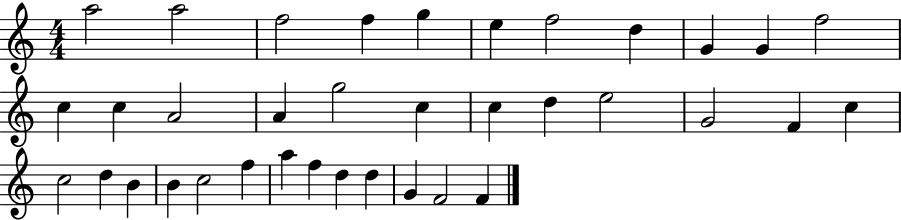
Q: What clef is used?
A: treble